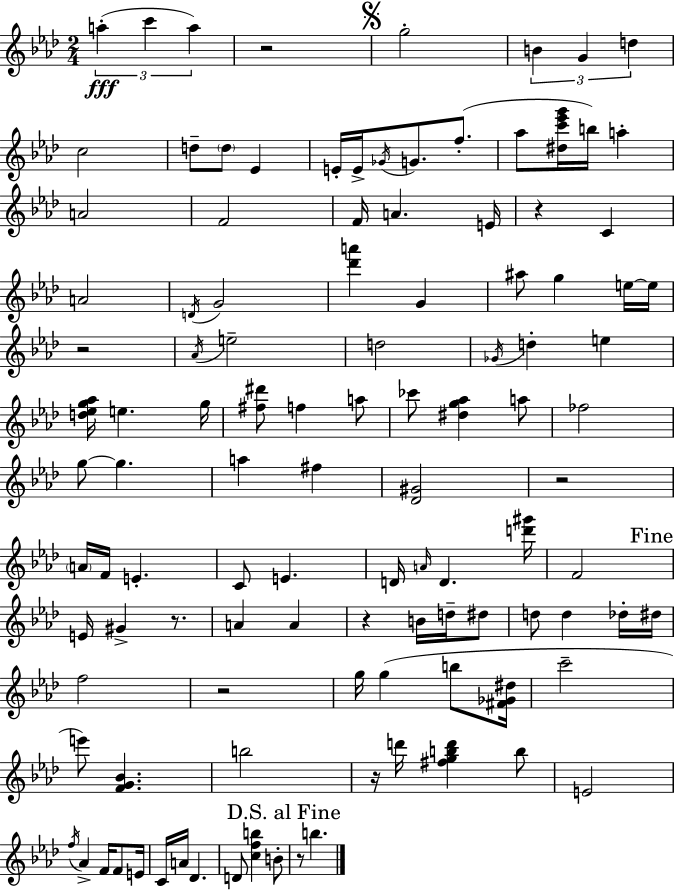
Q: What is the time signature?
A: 2/4